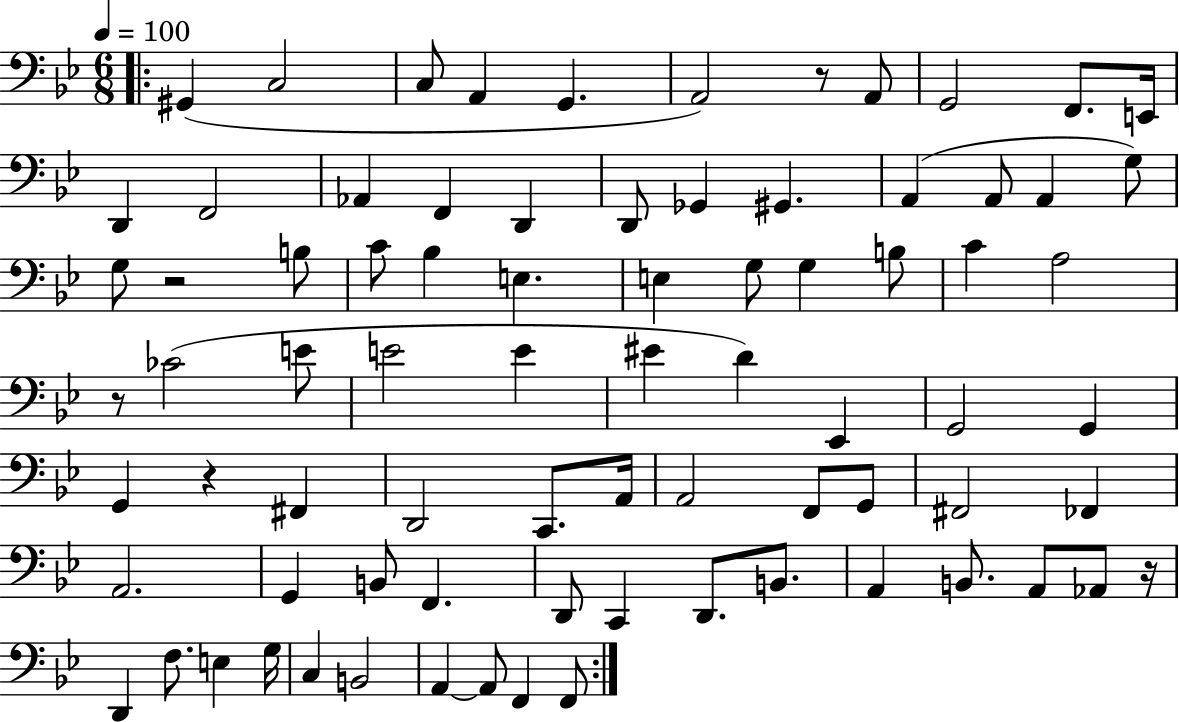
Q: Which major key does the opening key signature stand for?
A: Bb major